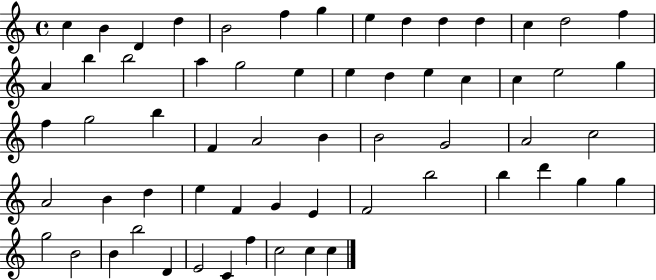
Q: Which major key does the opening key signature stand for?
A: C major